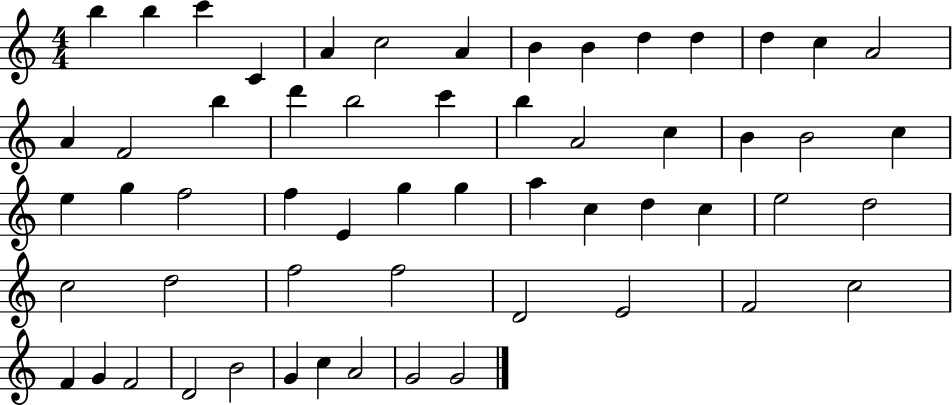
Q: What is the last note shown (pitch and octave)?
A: G4